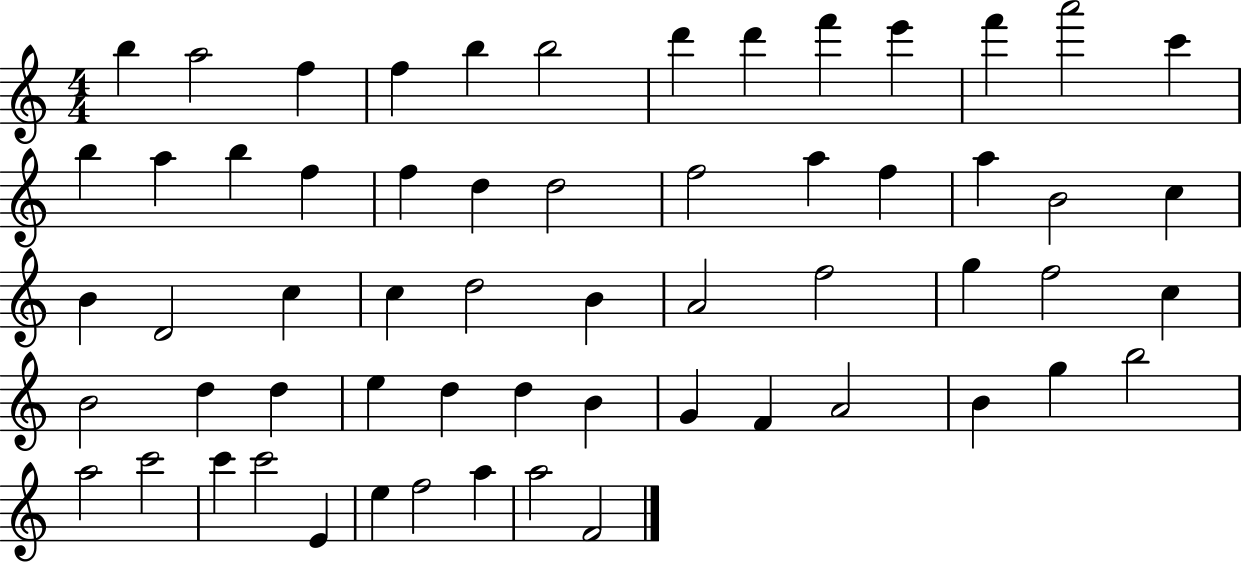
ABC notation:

X:1
T:
M:4/4
L:1/8
K:C
b2 a4 f2 | f2 b2 b4 | d'2 d'2 f'2 e'2 | f'2 a'4 c'2 |
b2 a2 b2 f2 | f2 d2 d4 | f4 a2 f2 | a2 B4 c2 |
B2 D4 c2 | c2 d4 B2 | A4 f4 | g2 f4 c2 |
B4 d2 d2 | e2 d2 d2 B2 | G2 F2 A4 | B2 g2 b4 |
a4 c'4 | c'2 c'4 E2 | e2 f4 a2 | a4 F4 |]